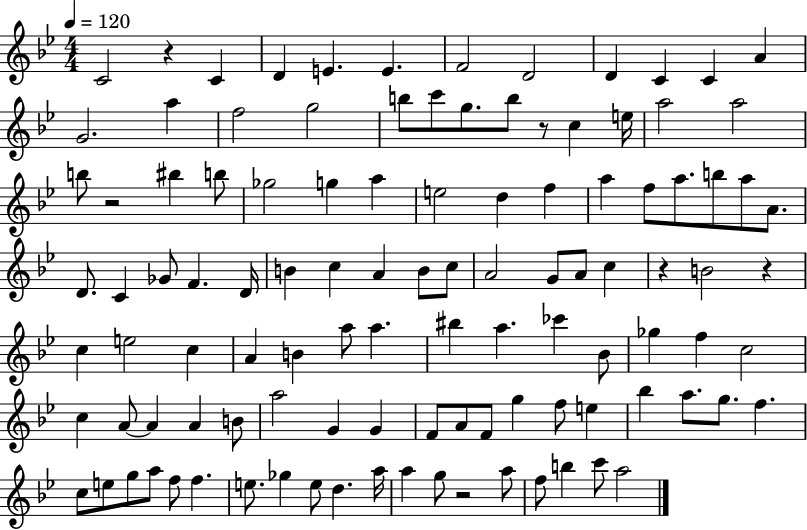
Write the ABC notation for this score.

X:1
T:
M:4/4
L:1/8
Q:1/4=120
K:Bb
C4 z2 C2 | D2 =E3 =E3 | F4 D4 | D2 C2 C2 A2 |
G6 a2 | f4 g4 | =b c' g3/2 =b z c2 =e/2 | a4 a4 |
=b z4 ^b2 =b | _g4 =g2 a2 | =e4 d2 f2 | a2 f a3/2 =b a A3/2 |
D3/2 C2 _G F3 D/2 | =B2 c2 A2 =B c | A4 G A c2 | z2 =B4 z2 |
c2 =e4 c2 | A2 =B2 a a3 | ^b2 a3 _c'2 _B | _g2 f2 c4 |
c2 A- A2 A2 =B | a4 G2 G2 | F A F g2 f =e2 | b2 a3/2 g3/2 f3 |
c =e g a f f3 | =e3/2 _g2 =e d3 a/2 | a2 g z4 a | f =b2 c' a4 |]